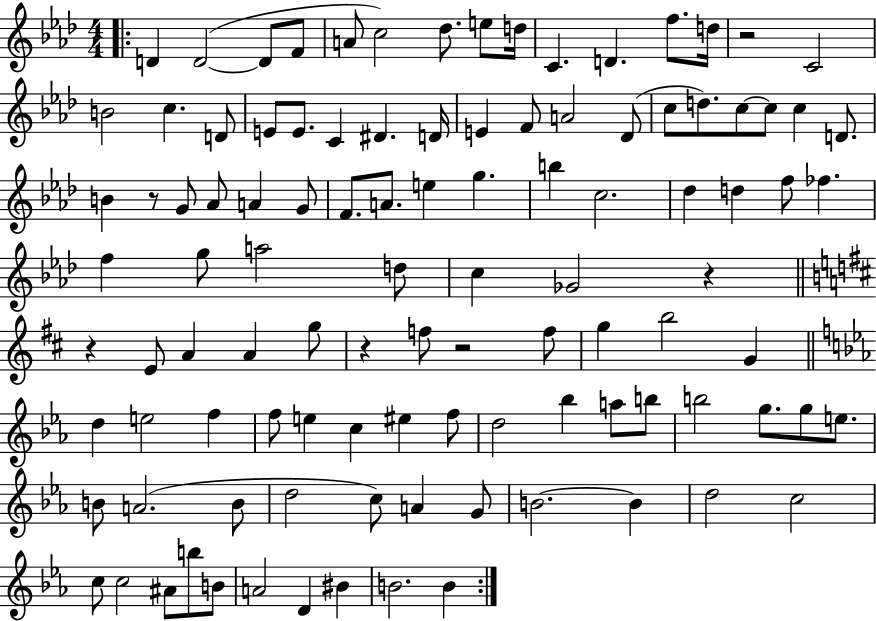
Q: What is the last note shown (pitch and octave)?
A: B4